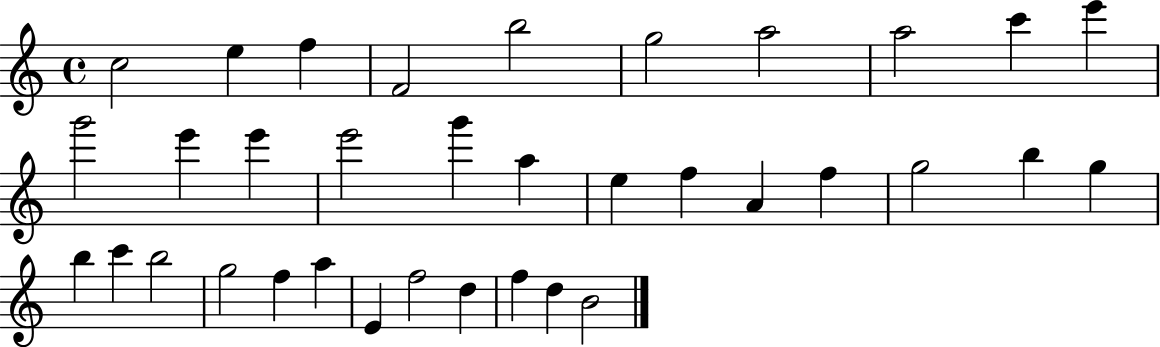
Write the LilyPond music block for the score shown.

{
  \clef treble
  \time 4/4
  \defaultTimeSignature
  \key c \major
  c''2 e''4 f''4 | f'2 b''2 | g''2 a''2 | a''2 c'''4 e'''4 | \break g'''2 e'''4 e'''4 | e'''2 g'''4 a''4 | e''4 f''4 a'4 f''4 | g''2 b''4 g''4 | \break b''4 c'''4 b''2 | g''2 f''4 a''4 | e'4 f''2 d''4 | f''4 d''4 b'2 | \break \bar "|."
}